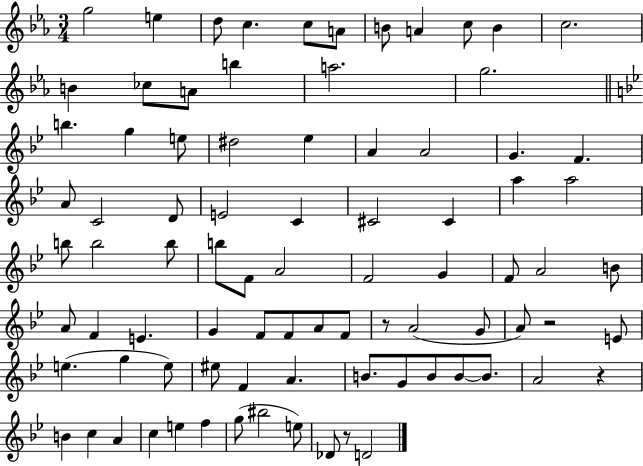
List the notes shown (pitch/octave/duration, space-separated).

G5/h E5/q D5/e C5/q. C5/e A4/e B4/e A4/q C5/e B4/q C5/h. B4/q Cb5/e A4/e B5/q A5/h. G5/h. B5/q. G5/q E5/e D#5/h Eb5/q A4/q A4/h G4/q. F4/q. A4/e C4/h D4/e E4/h C4/q C#4/h C#4/q A5/q A5/h B5/e B5/h B5/e B5/e F4/e A4/h F4/h G4/q F4/e A4/h B4/e A4/e F4/q E4/q. G4/q F4/e F4/e A4/e F4/e R/e A4/h G4/e A4/e R/h E4/e E5/q. G5/q E5/e E#5/e F4/q A4/q. B4/e. G4/e B4/e B4/e B4/e. A4/h R/q B4/q C5/q A4/q C5/q E5/q F5/q G5/e B#5/h E5/e Db4/e R/e D4/h